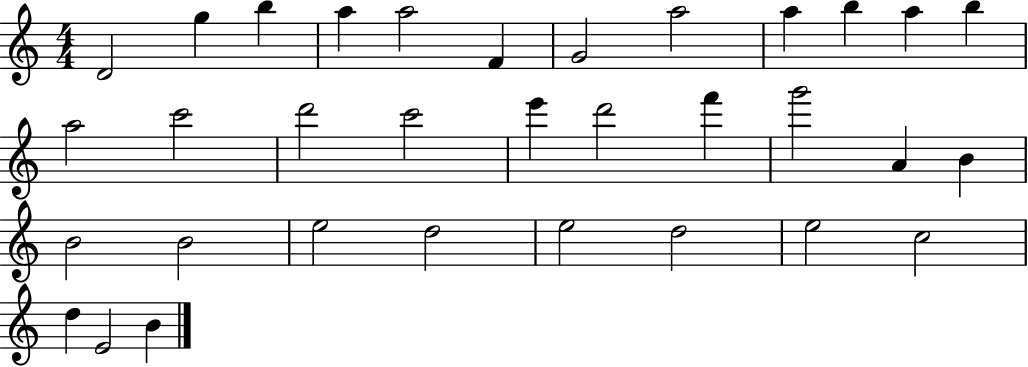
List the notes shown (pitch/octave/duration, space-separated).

D4/h G5/q B5/q A5/q A5/h F4/q G4/h A5/h A5/q B5/q A5/q B5/q A5/h C6/h D6/h C6/h E6/q D6/h F6/q G6/h A4/q B4/q B4/h B4/h E5/h D5/h E5/h D5/h E5/h C5/h D5/q E4/h B4/q